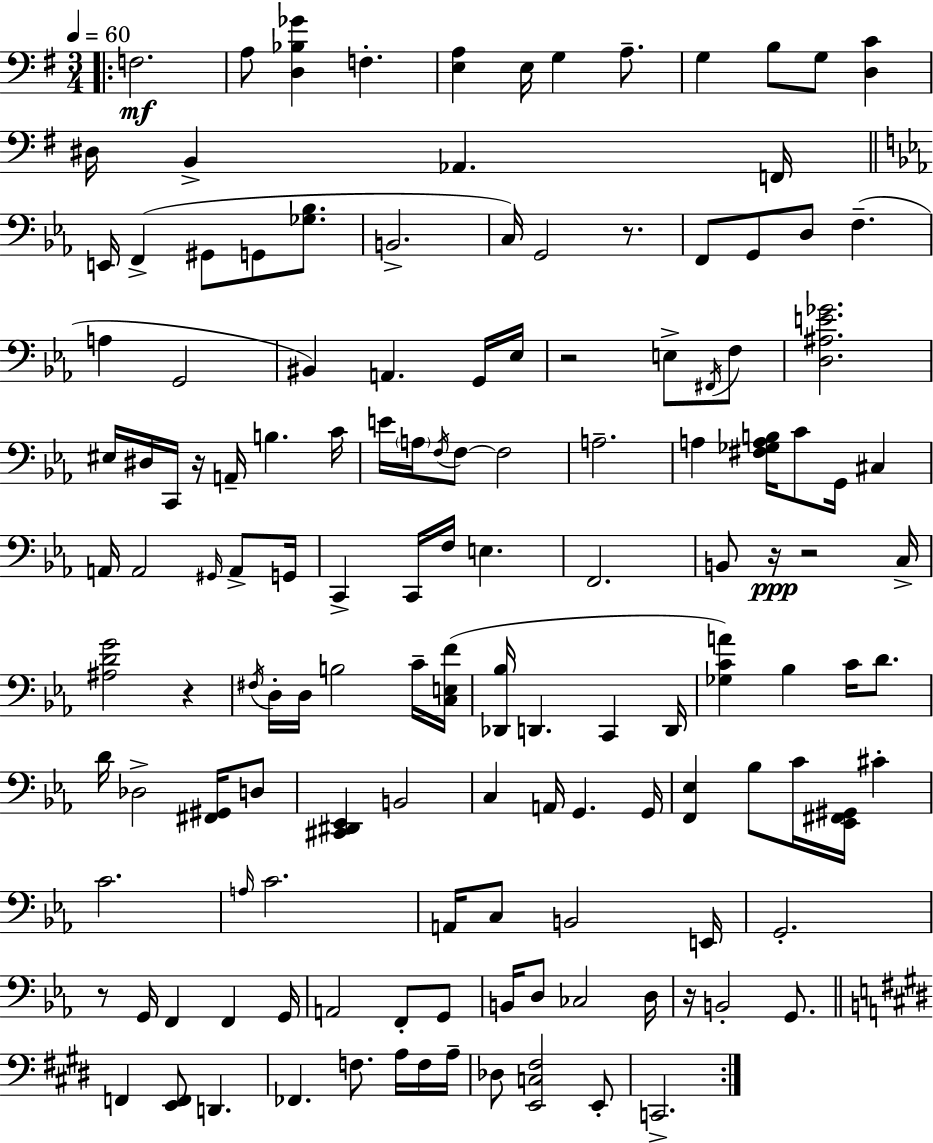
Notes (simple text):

F3/h. A3/e [D3,Bb3,Gb4]/q F3/q. [E3,A3]/q E3/s G3/q A3/e. G3/q B3/e G3/e [D3,C4]/q D#3/s B2/q Ab2/q. F2/s E2/s F2/q G#2/e G2/e [Gb3,Bb3]/e. B2/h. C3/s G2/h R/e. F2/e G2/e D3/e F3/q. A3/q G2/h B#2/q A2/q. G2/s Eb3/s R/h E3/e {F#2/s} F3/e [D3,A#3,E4,Gb4]/h. E#3/s D#3/s C2/s R/s A2/s B3/q. C4/s E4/s A3/s {F3/s} F3/e F3/h A3/h. A3/q [F#3,Gb3,A3,B3]/s C4/e G2/s C#3/q A2/s A2/h {G#2/s} A2/e G2/s C2/q C2/s F3/s E3/q. F2/h. B2/e R/s R/h C3/s [A#3,D4,G4]/h R/q {F#3/s} D3/s D3/s B3/h C4/s [C3,E3,F4]/s [Db2,Bb3]/s D2/q. C2/q D2/s [Gb3,C4,A4]/q Bb3/q C4/s D4/e. D4/s Db3/h [F#2,G#2]/s D3/e [C#2,D#2,Eb2]/q B2/h C3/q A2/s G2/q. G2/s [F2,Eb3]/q Bb3/e C4/s [Eb2,F#2,G#2]/s C#4/q C4/h. {A3/s} C4/h. A2/s C3/e B2/h E2/s G2/h. R/e G2/s F2/q F2/q G2/s A2/h F2/e G2/e B2/s D3/e Cb3/h D3/s R/s B2/h G2/e. F2/q [E2,F2]/e D2/q. Fb2/q. F3/e. A3/s F3/s A3/s Db3/e [E2,C3,F#3]/h E2/e C2/h.